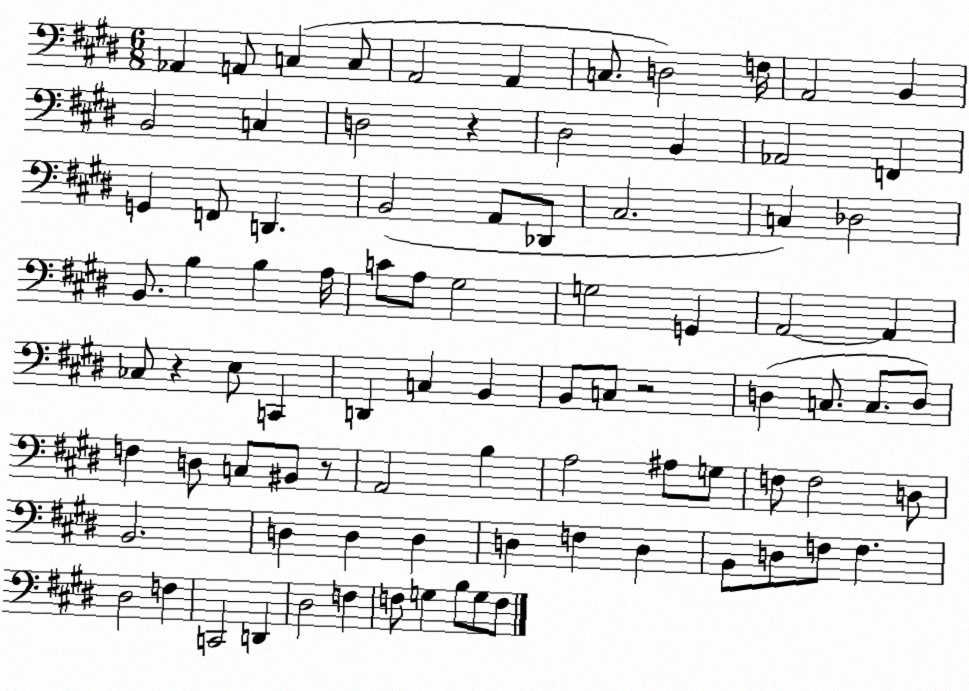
X:1
T:
M:6/8
L:1/8
K:E clef=bass
_A,,2 =A,, (=C,2 =C, | A,,4 A,,2 | =C,3/2 =D,4) =F,/2 | A,,4 B,,2 |
B,,4 =C,2 | =D,4 z2 | D,4 B,,2 | _A,,4 =F,,2 |
=G,,2 =F,, =D,,3 | (B,,4 A,, _D,, | C,6 | =C,2) _D,4 |
B,,3/2 B,2 B,2 A,/2 | =C A, G,4 | =G,4 =G,,2 | A,,4- A,,2 |
_C, z2 E, =C,,2 | =D,,2 =C,2 B,,2 | B,, =C, z4 | (=D,2 =C,3/2 =C,3/2 =D,) |
=F,2 =D, =C, ^B,, z | A,,4 B,2 | A,4 ^A, =G, | =F, =F,4 =D, |
B,,6 | =D,2 =D,2 =D,2 | =D,2 =F,2 =D,2 | B,, =D, =F, =F,3 |
D,4 =F,2 | =C,,4 =D,,2 | D,4 =F,2 | =F, =G,2 B, =G, =F, |]